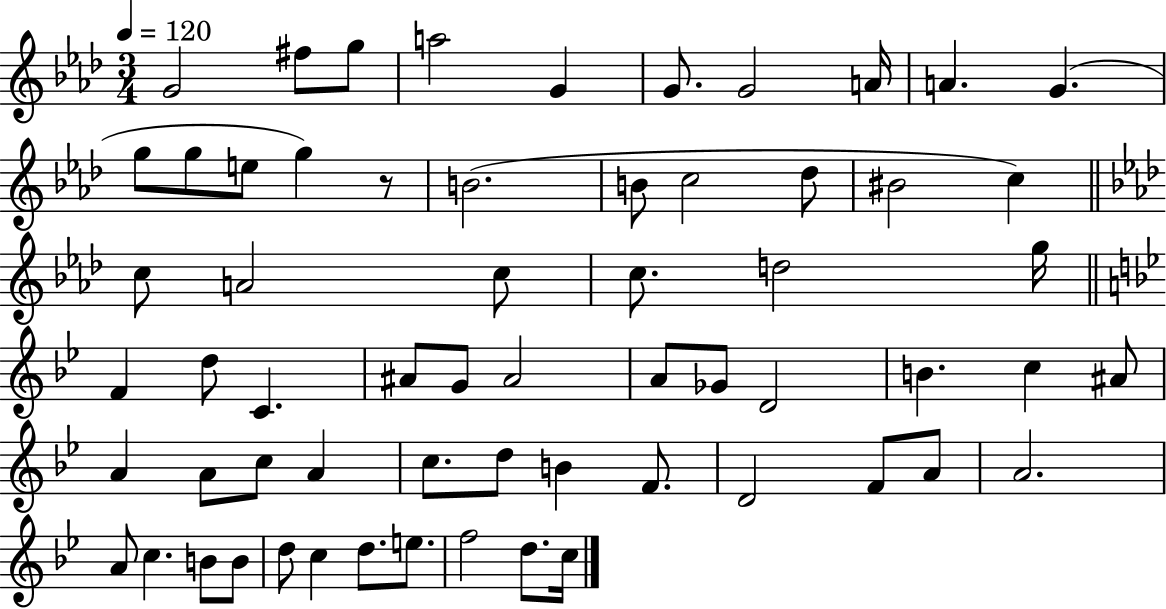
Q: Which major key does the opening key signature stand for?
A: Ab major